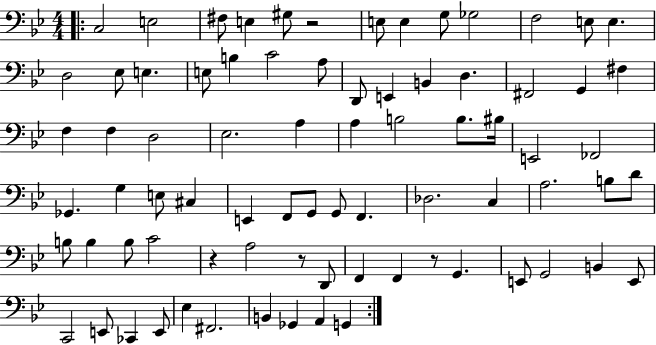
X:1
T:
M:4/4
L:1/8
K:Bb clef=bass
|: C,4 =E,4 | ^F, =E,2 ^G, z4 | =E, =E,2 G, _G,4 | F,4 =E, =E,3 |
D,4 E, =E,3 | =E, =B,2 C4 A, | D,, =E,,2 =B,,2 D,3 | ^F,,4 G,,2 ^F,2 |
F,2 F,2 D,4 | E,6 A,2 | A,2 =B,4 =B,3/2 ^B,/2 | =E,,4 _F,,4 |
_G,,3 =G,2 =E, ^C,2 | =E,,2 F,, G,, G,, F,,3 | _D,6 C,2 | A,6 =B, D |
=B, =B,2 =B, C4 | z2 A,4 z D,, | F,,2 F,,2 z G,,3 | =E,, G,,4 =B,,2 =E,, |
C,,4 =E,, _C,,2 =E,, | E,2 ^F,,6 | =B,,2 _G,,2 A,,2 =G,,2 :|